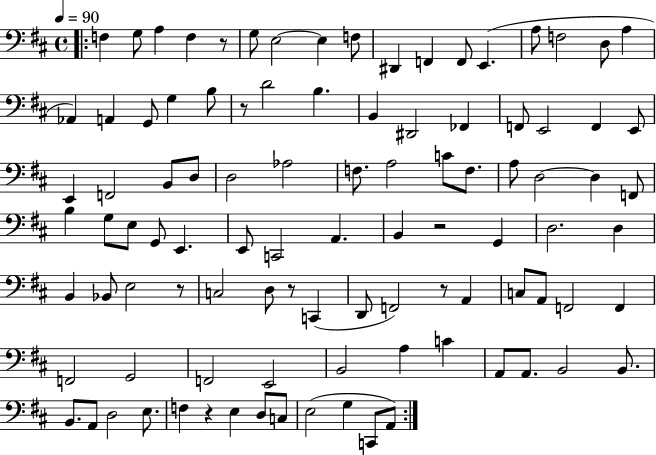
F3/q G3/e A3/q F3/q R/e G3/e E3/h E3/q F3/e D#2/q F2/q F2/e E2/q. A3/e F3/h D3/e A3/q Ab2/q A2/q G2/e G3/q B3/e R/e D4/h B3/q. B2/q D#2/h Fb2/q F2/e E2/h F2/q E2/e E2/q F2/h B2/e D3/e D3/h Ab3/h F3/e. A3/h C4/e F3/e. A3/e D3/h D3/q F2/e B3/q G3/e E3/e G2/e E2/q. E2/e C2/h A2/q. B2/q R/h G2/q D3/h. D3/q B2/q Bb2/e E3/h R/e C3/h D3/e R/e C2/q D2/e F2/h R/e A2/q C3/e A2/e F2/h F2/q F2/h G2/h F2/h E2/h B2/h A3/q C4/q A2/e A2/e. B2/h B2/e. B2/e. A2/e D3/h E3/e. F3/q R/q E3/q D3/e C3/e E3/h G3/q C2/e A2/e